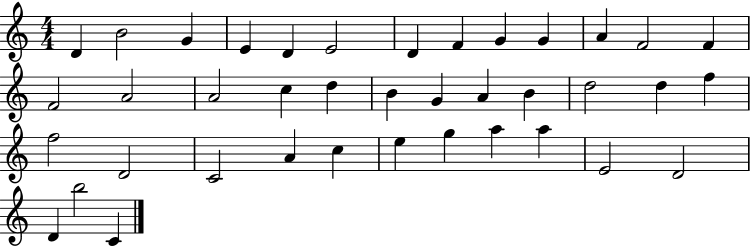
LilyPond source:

{
  \clef treble
  \numericTimeSignature
  \time 4/4
  \key c \major
  d'4 b'2 g'4 | e'4 d'4 e'2 | d'4 f'4 g'4 g'4 | a'4 f'2 f'4 | \break f'2 a'2 | a'2 c''4 d''4 | b'4 g'4 a'4 b'4 | d''2 d''4 f''4 | \break f''2 d'2 | c'2 a'4 c''4 | e''4 g''4 a''4 a''4 | e'2 d'2 | \break d'4 b''2 c'4 | \bar "|."
}